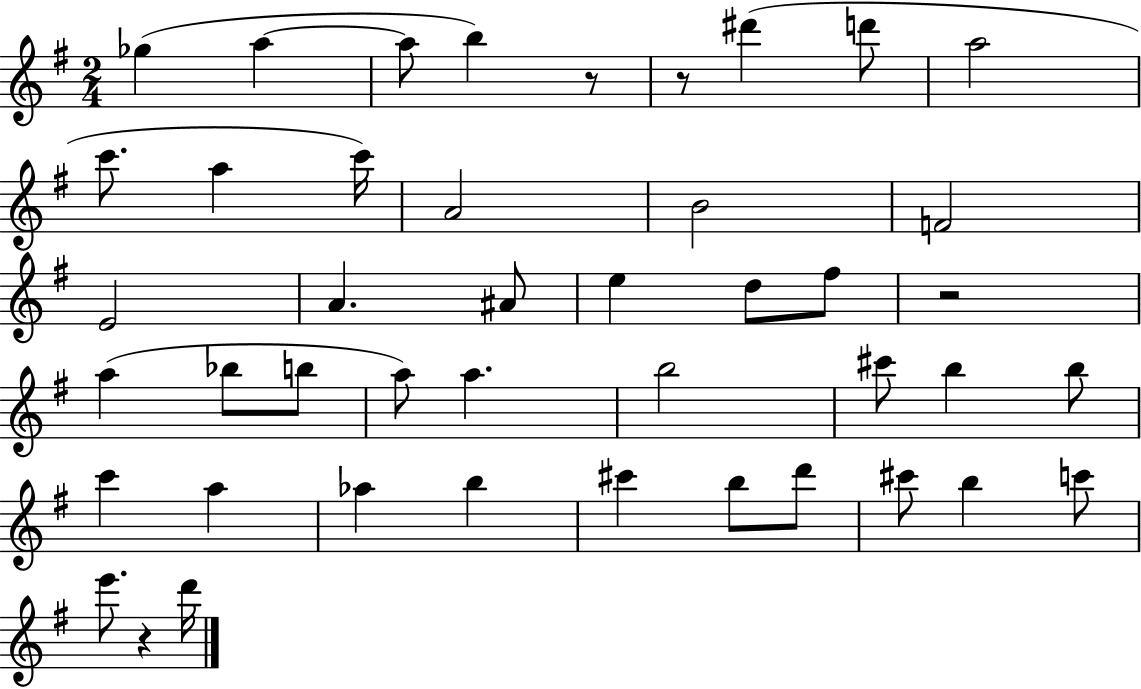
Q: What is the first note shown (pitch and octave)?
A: Gb5